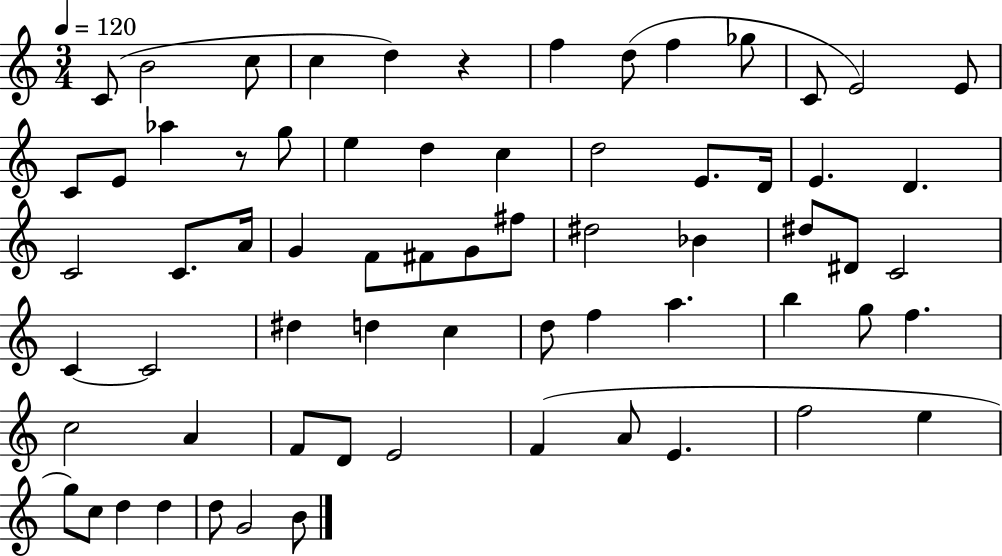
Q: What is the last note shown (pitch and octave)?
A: B4